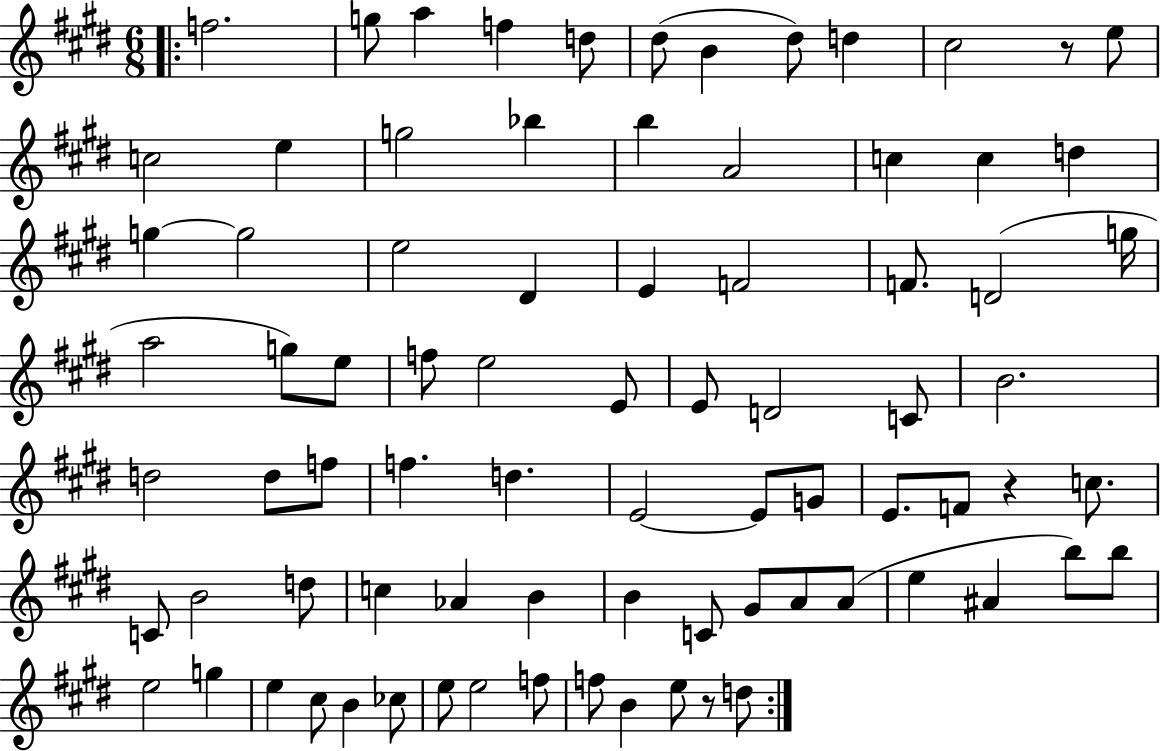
X:1
T:
M:6/8
L:1/8
K:E
|: =f6 | =g a2 =f2 =d | (d B2 d) =d2 | c4 z e |
=c4 e2 | =g4 _b2 | b2 A4 | =c2 =c2 =d2 |
=g2- =g4 | e4 D2 | E2 =F4 | =F3/2 (=D4 =g/2 |
a4 =g) e | =f e4 E | E =D4 =C | B6 |
=d4 =d =f | =f3 =d3 | E4- E =G | E3/2 =F z2 =c3/2 |
=C B4 =d | =c2 _A2 B2 | B2 =C G A (A | e2 ^A2 b) b |
e4 =g2 | e2 c B2 _c | e e4 =f | =f B2 e z =d :|